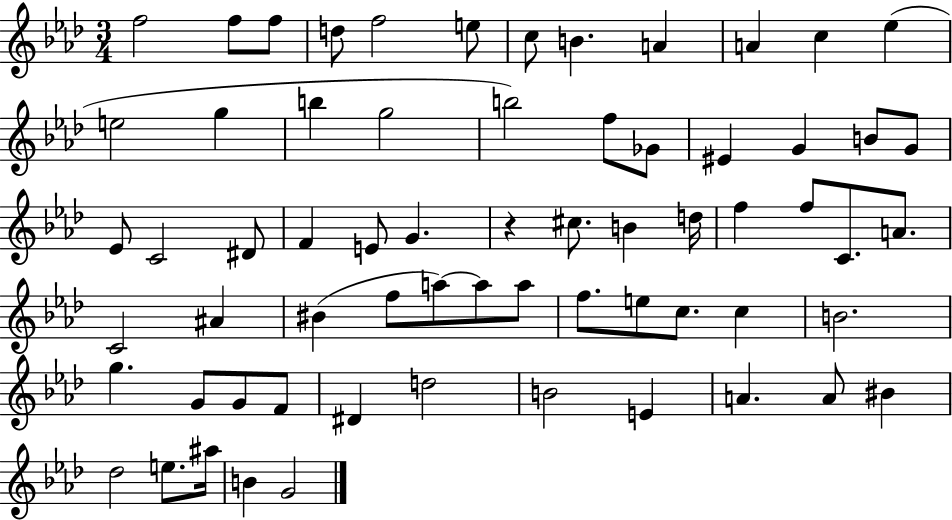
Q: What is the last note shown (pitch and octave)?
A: G4